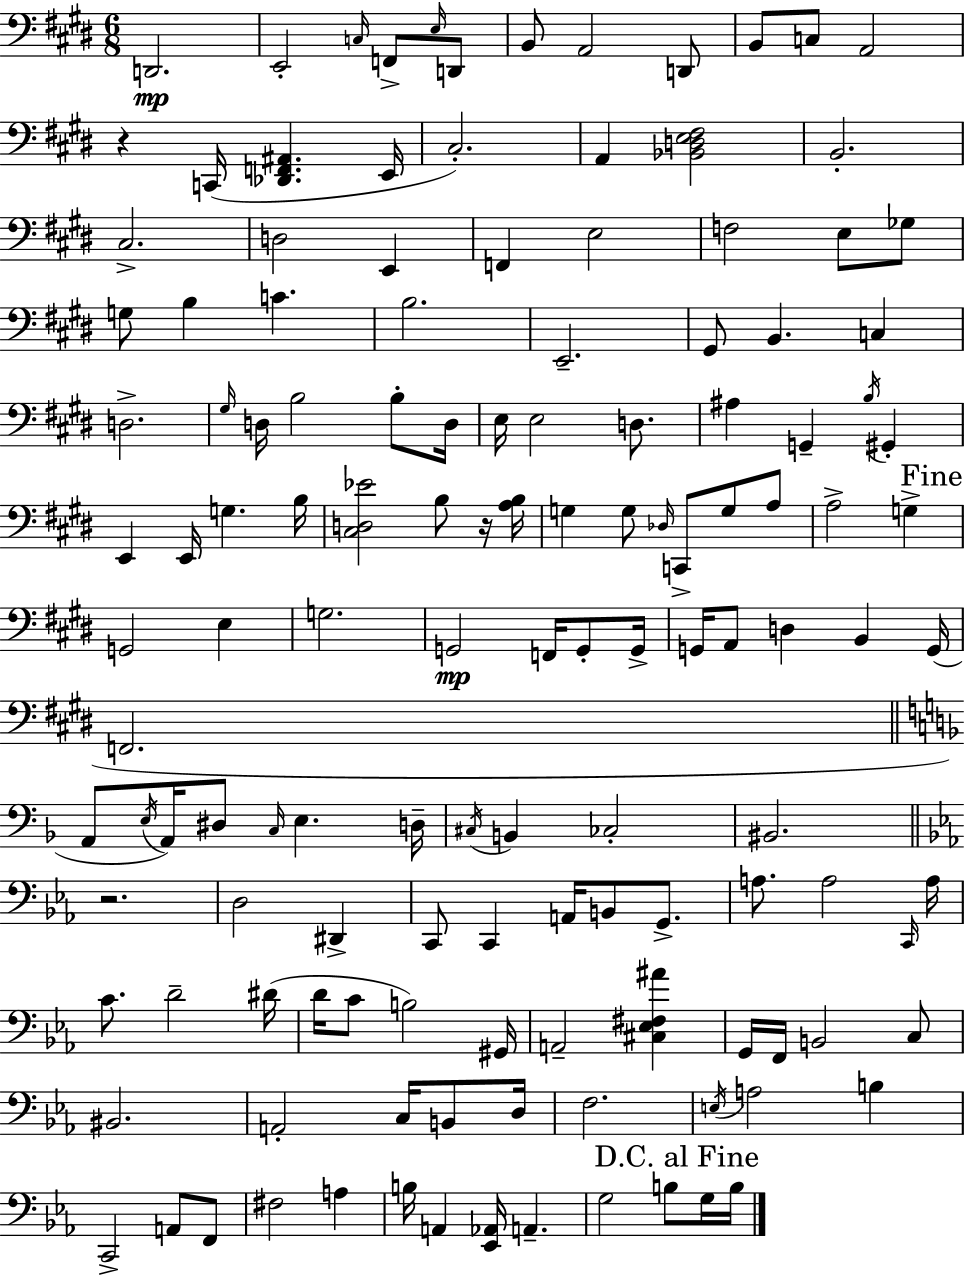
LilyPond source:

{
  \clef bass
  \numericTimeSignature
  \time 6/8
  \key e \major
  d,2.\mp | e,2-. \grace { c16 } f,8-> \grace { e16 } d,8 | b,8 a,2 d,8 | b,8 c8 a,2 | \break r4 c,16( <des, f, ais,>4. e,16 | cis2.-.) | a,4 <bes, d e fis>2 | b,2.-. | \break cis2.-> | d2 e,4 | f,4 e2 | f2 e8 ges8 | \break g8 b4 c'4. | b2. | e,2.-- | gis,8 b,4. c4 | \break d2.-> | \grace { gis16 } d16 b2 b8-. d16 | e16 e2 d8. | ais4 g,4-- \acciaccatura { b16 } gis,4-. | \break e,4 e,16 g4. b16 | <cis d ees'>2 b8 r16 <a b>16 | g4 g8 \grace { des16 } c,8-> g8 a8 | a2-> g4-> | \break \once \override Score.RehearsalMark.break-visibility = #begin-of-line-invisible \once \override Score.RehearsalMark.self-alignment-X = #RIGHT \mark "Fine" g,2 e4 | g2. | g,2\mp f,16 g,8-. g,16-> | g,16 a,8 d4 b,4 g,16( | \break f,2. | \bar "||" \break \key d \minor a,8 \acciaccatura { e16 }) a,16 dis8 \grace { c16 } e4. d16-- | \acciaccatura { cis16 } b,4 ces2-. | bis,2. | \bar "||" \break \key ees \major r2. | d2 dis,4-> | c,8 c,4 a,16 b,8 g,8.-> | a8. a2 \grace { c,16 } a16 | \break c'8. d'2-- dis'16( | d'16 c'8 b2) gis,16 | a,2-- <cis ees fis ais'>4 | g,16 f,16 b,2 c8 | \break bis,2. | a,2-. c16 b,8 d16 | f2. | \acciaccatura { e16 } a2 b4 | \break c,2-> a,8 f,8 | fis2 a4 | b16 a,4 <ees, aes,>16 a,4.-- | g2 b8 g16 b16 | \break \once \override Score.RehearsalMark.break-visibility = #begin-of-line-invisible \once \override Score.RehearsalMark.self-alignment-X = #RIGHT \mark "D.C. al Fine" \bar "|."
}